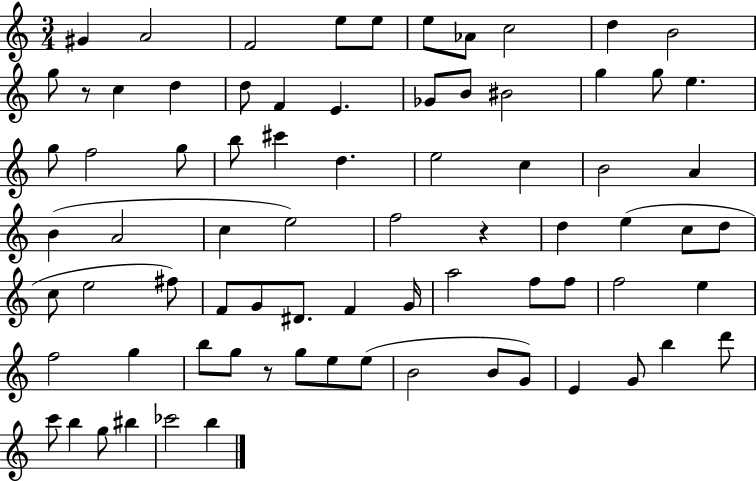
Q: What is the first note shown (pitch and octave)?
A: G#4